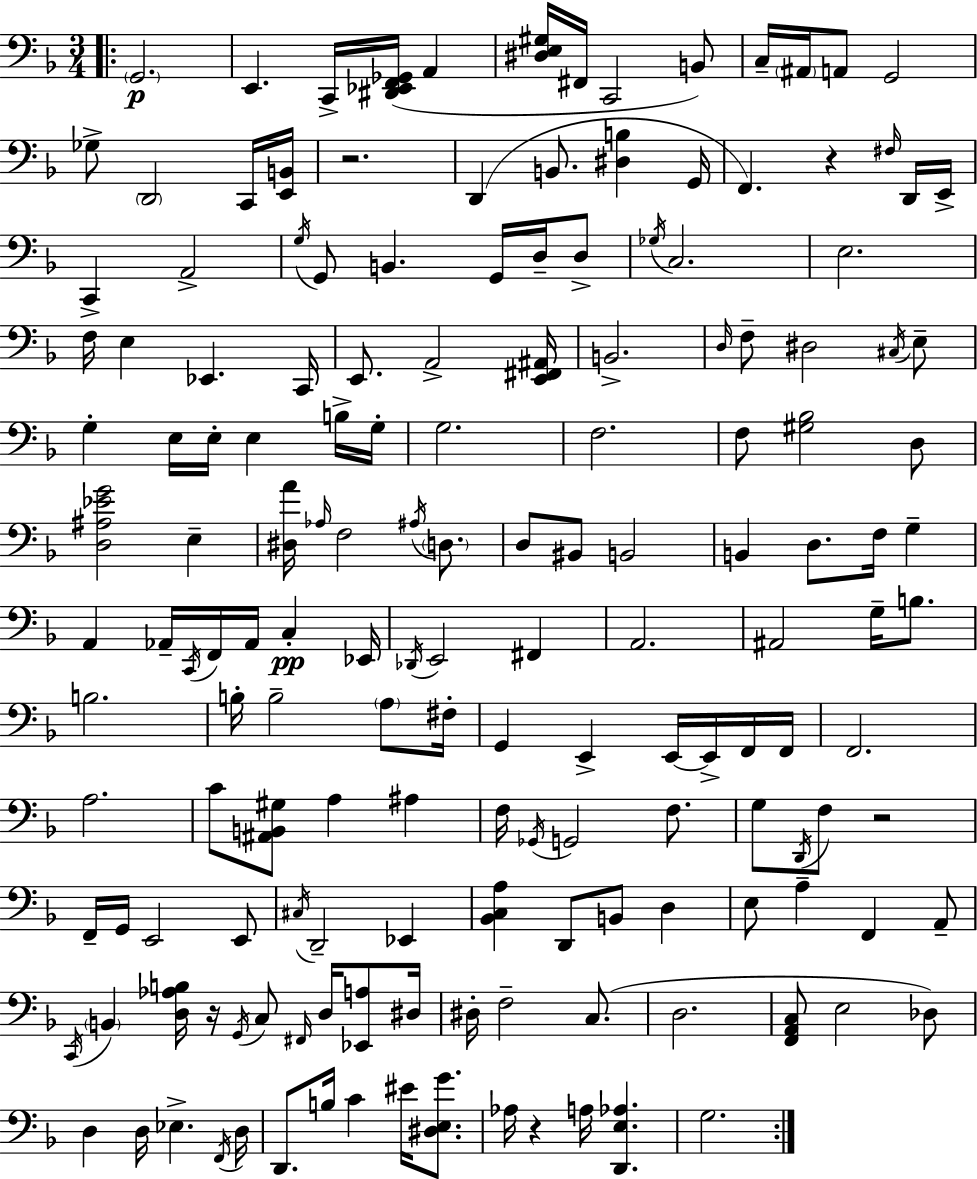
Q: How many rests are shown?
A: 5